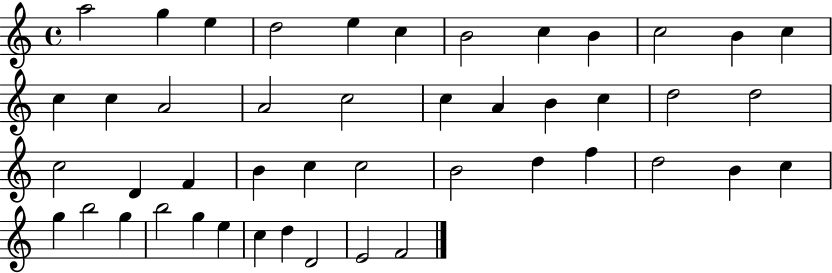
A5/h G5/q E5/q D5/h E5/q C5/q B4/h C5/q B4/q C5/h B4/q C5/q C5/q C5/q A4/h A4/h C5/h C5/q A4/q B4/q C5/q D5/h D5/h C5/h D4/q F4/q B4/q C5/q C5/h B4/h D5/q F5/q D5/h B4/q C5/q G5/q B5/h G5/q B5/h G5/q E5/q C5/q D5/q D4/h E4/h F4/h